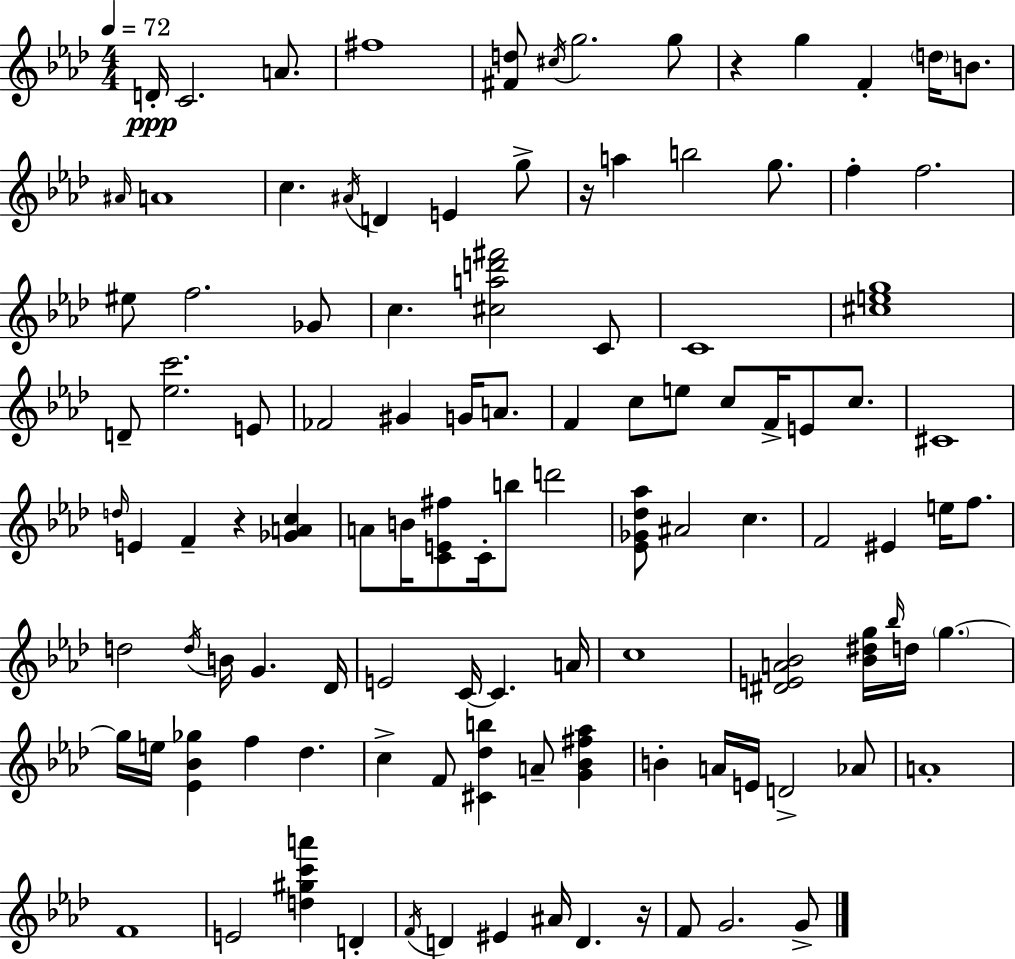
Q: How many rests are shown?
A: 4